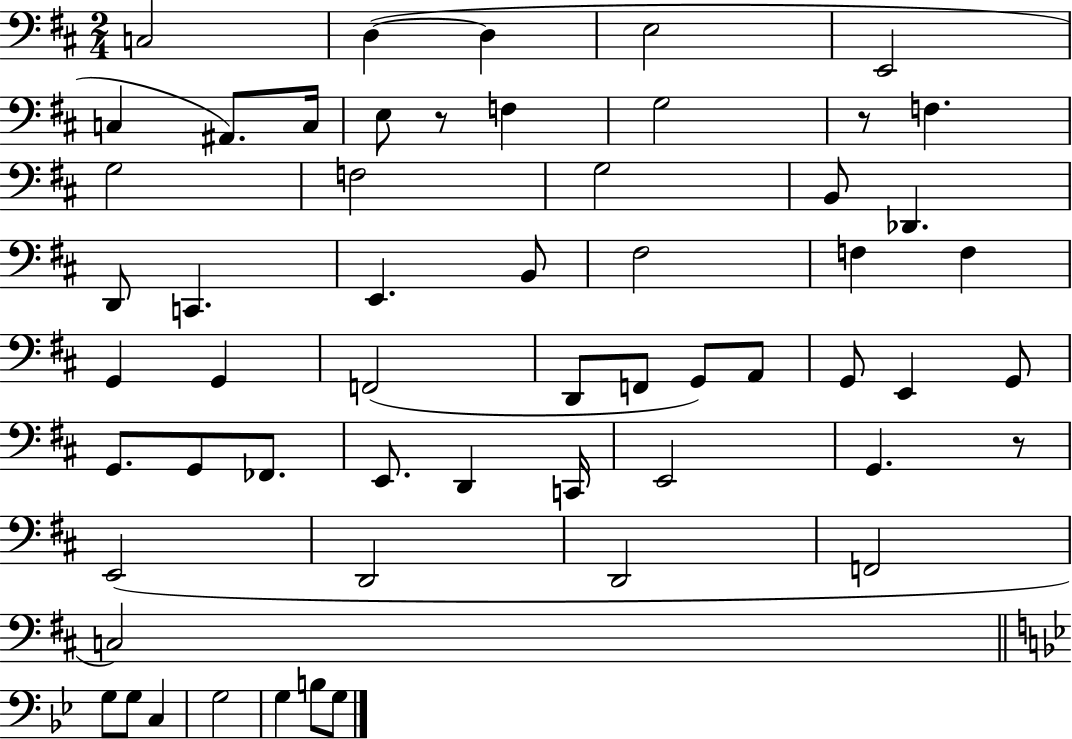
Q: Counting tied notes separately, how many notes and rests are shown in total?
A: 57